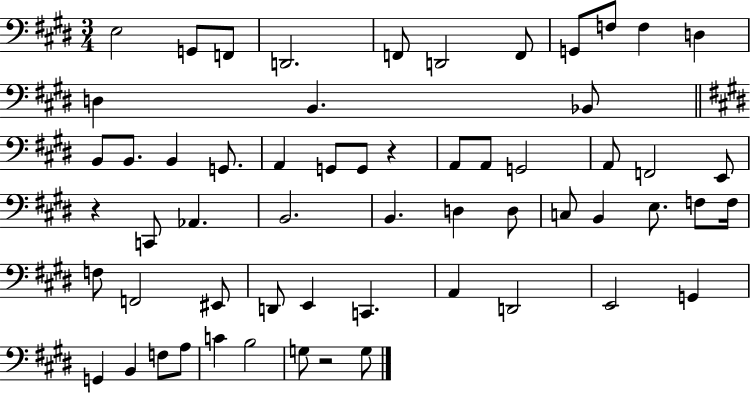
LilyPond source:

{
  \clef bass
  \numericTimeSignature
  \time 3/4
  \key e \major
  e2 g,8 f,8 | d,2. | f,8 d,2 f,8 | g,8 f8 f4 d4 | \break d4 b,4. bes,8 | \bar "||" \break \key e \major b,8 b,8. b,4 g,8. | a,4 g,8 g,8 r4 | a,8 a,8 g,2 | a,8 f,2 e,8 | \break r4 c,8 aes,4. | b,2. | b,4. d4 d8 | c8 b,4 e8. f8 f16 | \break f8 f,2 eis,8 | d,8 e,4 c,4. | a,4 d,2 | e,2 g,4 | \break g,4 b,4 f8 a8 | c'4 b2 | g8 r2 g8 | \bar "|."
}